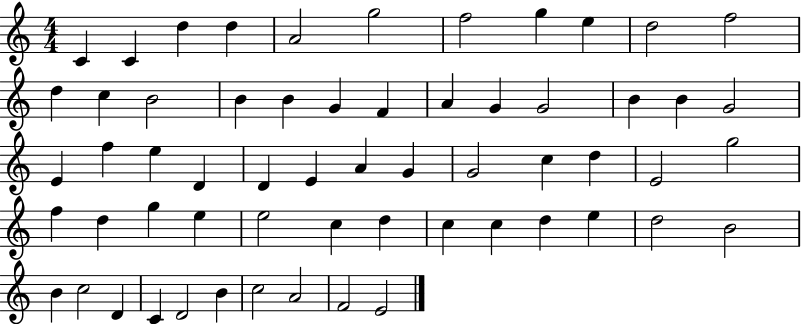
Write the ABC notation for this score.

X:1
T:
M:4/4
L:1/8
K:C
C2 C2 d2 d2 | A4 g4 | f4 g2 e2 | d4 f4 |
d2 c2 B4 | B2 B2 G2 F2 | A2 G2 G4 | B2 B2 G4 |
E2 f2 e2 D2 | D2 E2 A2 G2 | G4 c2 d2 | E4 g4 |
f2 d2 g2 e2 | e4 c2 d2 | c2 c2 d2 e2 | d4 B4 |
B2 c4 D2 | C2 D4 B2 | c4 A4 | F4 E4 |]